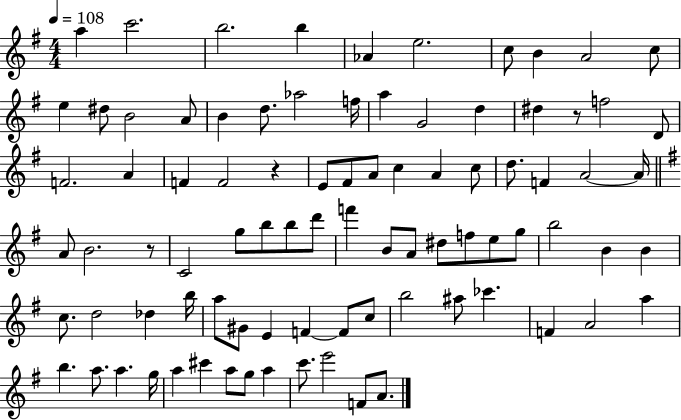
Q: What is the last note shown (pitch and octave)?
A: A4